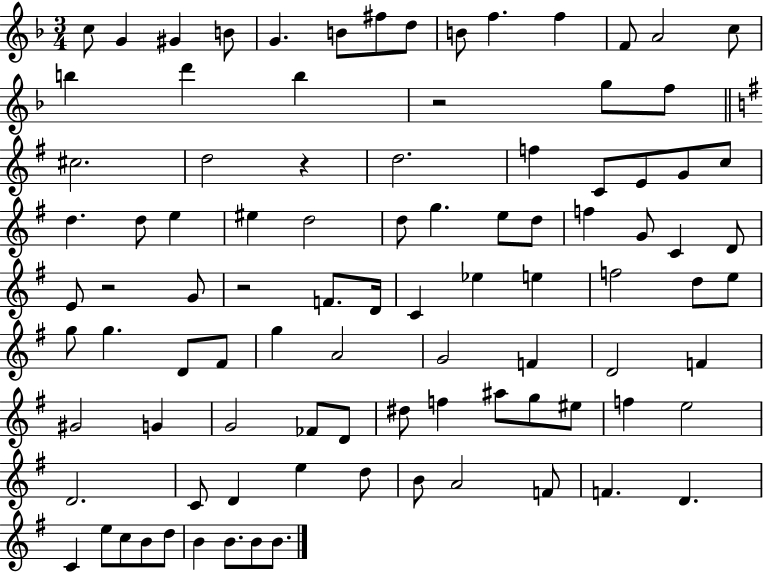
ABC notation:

X:1
T:
M:3/4
L:1/8
K:F
c G2 ^G2 =B | G3 =B ^f d | =B f3 f2 | F A4 c |
=b2 d'2 =b2 | z4 g f ||
K:G
^c6 | d4 z2 | d6 | =f2 C E G c |
d3 d e2 | ^e2 d4 | d g3 e d | =f2 G C2 D |
E z4 G | z4 =F3/2 D/2 | C2 _e2 =e2 | =f4 d e |
g g3 D F | g2 A4 | G4 =F2 | D4 =F2 |
^G4 =G2 | G4 _F D | ^d =f2 ^a g ^e | =f2 e4 |
D6 | C D2 e2 d | B A4 =F | =F3 D3 |
C2 e c B d | B2 B3/2 B B3/2 |]